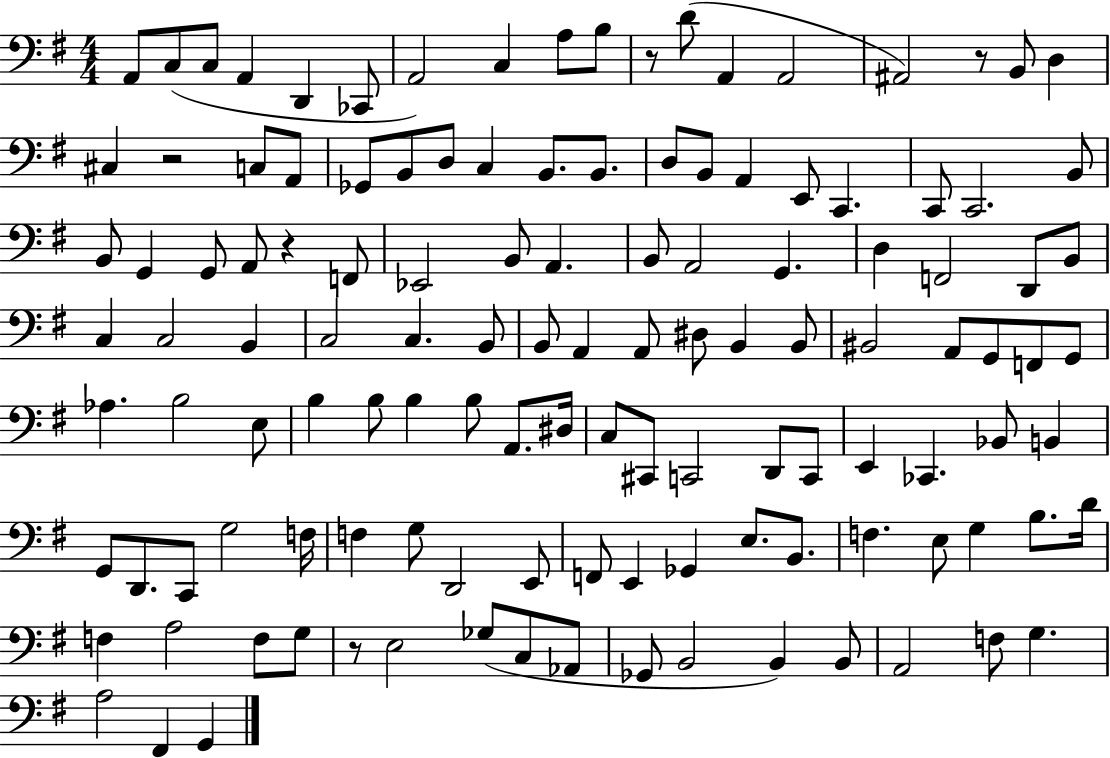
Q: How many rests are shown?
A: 5